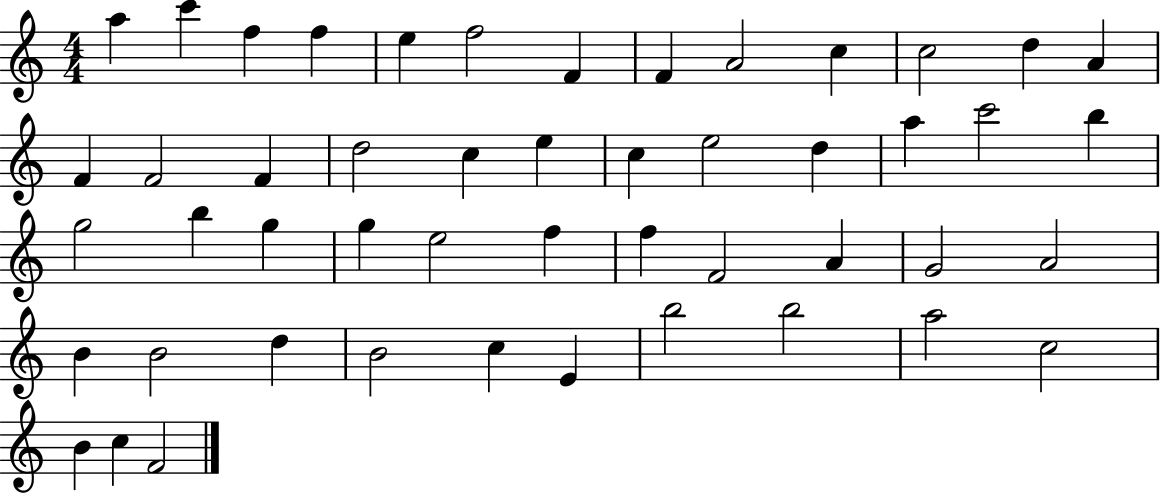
X:1
T:
M:4/4
L:1/8
K:C
a2 c'2 f2 f2 | e2 f4 F2 | F2 A4 c2 | c4 d2 A2 |
F2 F4 F2 | d4 c2 e2 | c2 e4 d2 | a2 c'4 b2 |
g4 b2 g2 | g2 e4 f2 | f2 F4 A2 | G4 A4 |
B2 B4 d2 | B4 c2 E2 | b4 b4 | a4 c4 |
B2 c2 F4 |]